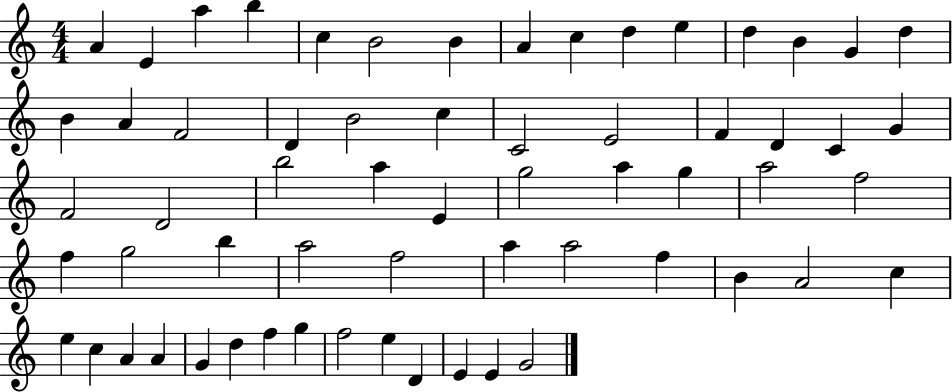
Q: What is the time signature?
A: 4/4